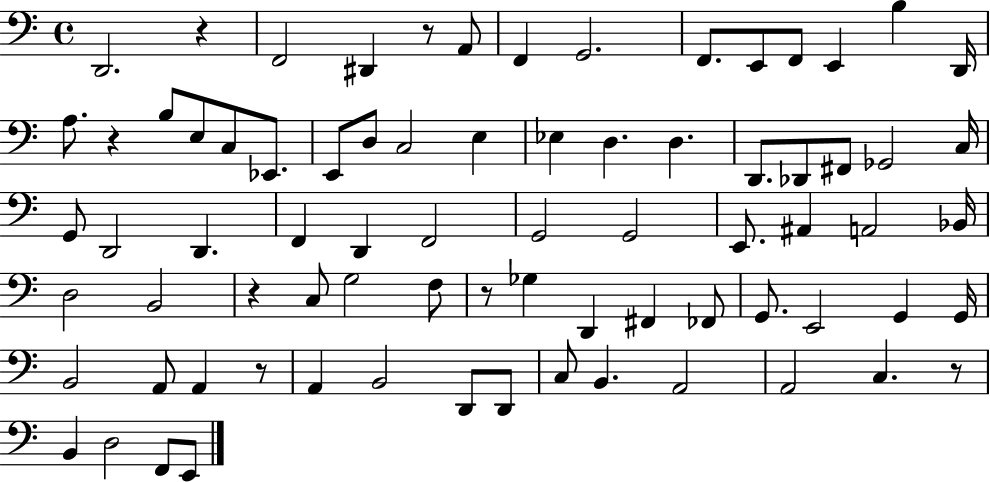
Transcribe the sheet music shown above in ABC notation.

X:1
T:
M:C
L:1/8
K:C clef=bass
D,,6 z2 | F,,4 ^D,,2 z A,, | F,,2 G,,6 | F,,3/2 E,, F,, E,,2 B,2 D,,/2 |
A,3/2 z2 B, E, C, _E,,3/2 | E,, D, C,4 E,2 | _E,2 D,3 D,3 | D,,3/2 _D,, ^F,, _G,,4 C,/2 |
G,, D,,4 D,,3 | F,,2 D,,2 F,,4 | G,,4 G,,4 | E,,3/2 ^A,,2 =A,,4 _B,,/2 |
D,4 B,,4 | z2 C, G,4 F, | z _G,2 D,,2 ^F,,2 _F,, | G,,3/2 E,,4 G,,2 G,,/2 |
B,,4 A,, A,,2 z | A,,2 B,,4 D,, D,, | C, B,,3 A,,4 | A,,4 C,3 z |
B,,2 D,4 F,, E,, |]